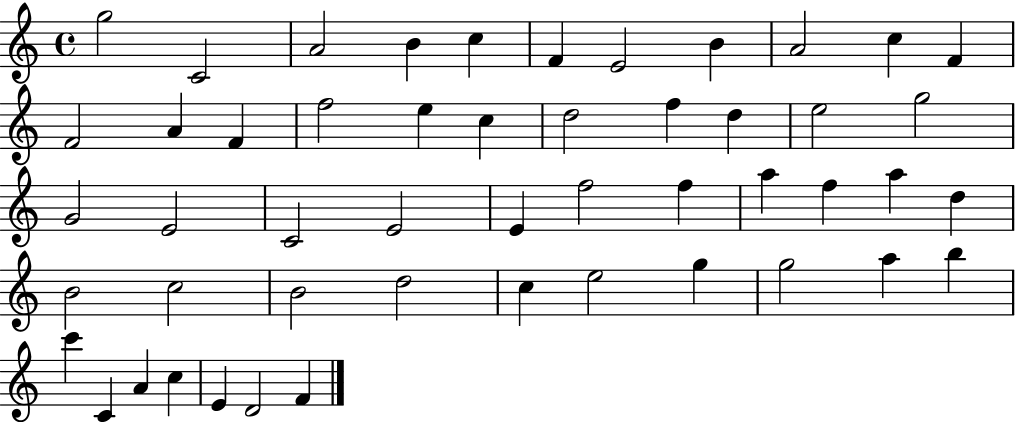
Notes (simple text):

G5/h C4/h A4/h B4/q C5/q F4/q E4/h B4/q A4/h C5/q F4/q F4/h A4/q F4/q F5/h E5/q C5/q D5/h F5/q D5/q E5/h G5/h G4/h E4/h C4/h E4/h E4/q F5/h F5/q A5/q F5/q A5/q D5/q B4/h C5/h B4/h D5/h C5/q E5/h G5/q G5/h A5/q B5/q C6/q C4/q A4/q C5/q E4/q D4/h F4/q